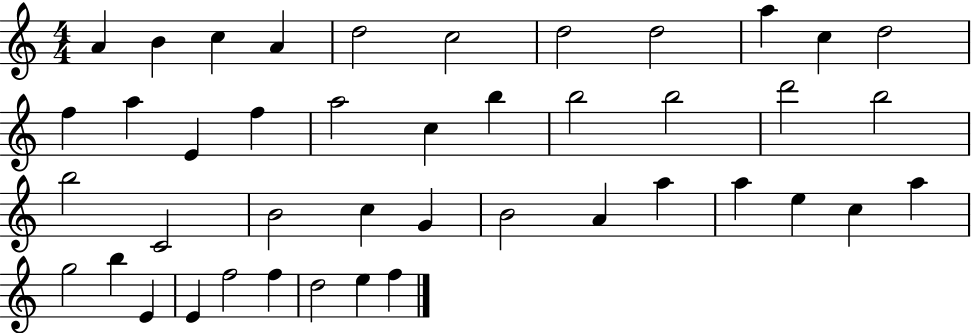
{
  \clef treble
  \numericTimeSignature
  \time 4/4
  \key c \major
  a'4 b'4 c''4 a'4 | d''2 c''2 | d''2 d''2 | a''4 c''4 d''2 | \break f''4 a''4 e'4 f''4 | a''2 c''4 b''4 | b''2 b''2 | d'''2 b''2 | \break b''2 c'2 | b'2 c''4 g'4 | b'2 a'4 a''4 | a''4 e''4 c''4 a''4 | \break g''2 b''4 e'4 | e'4 f''2 f''4 | d''2 e''4 f''4 | \bar "|."
}